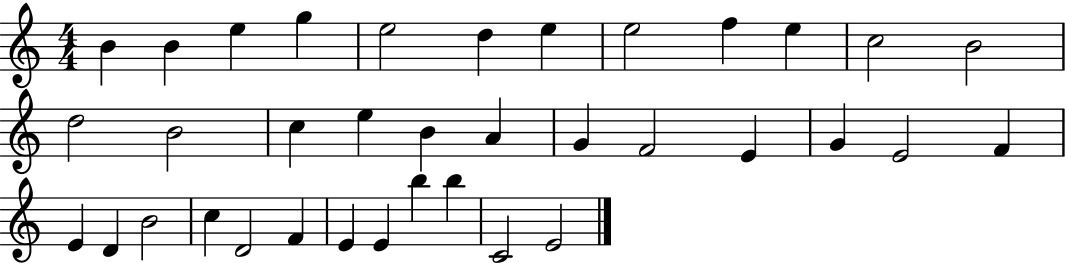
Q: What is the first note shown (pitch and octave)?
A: B4